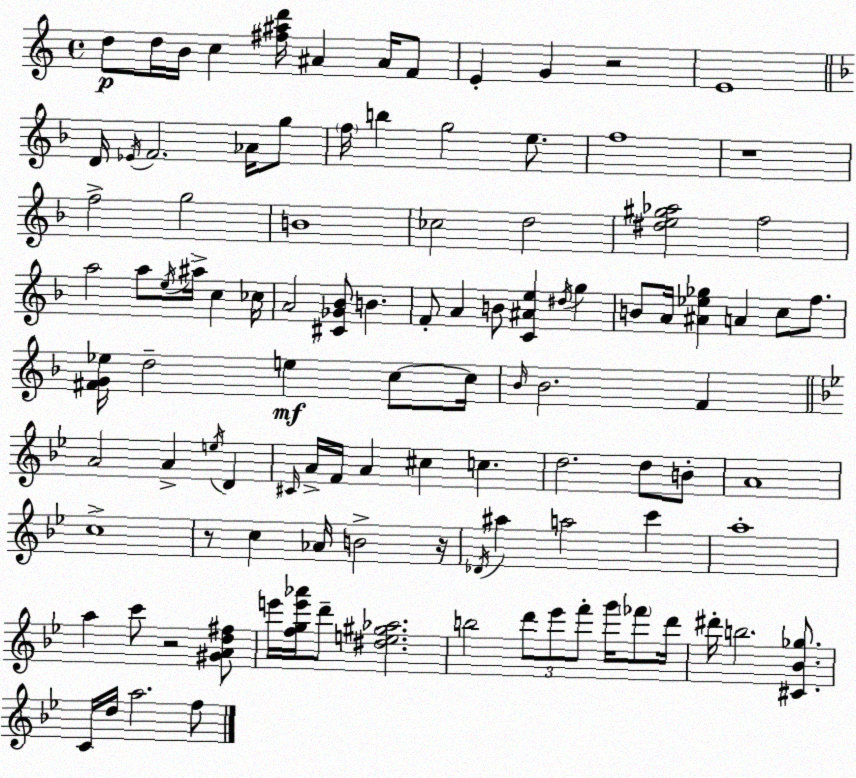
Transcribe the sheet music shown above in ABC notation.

X:1
T:
M:C
L:1/8
K:C
!p!d d/2 B/2 c2 [^f^ad']/2 ^A2 ^A/2 =F | .E2 G2 z4 | E8 ||
K:F
D/2 {/_E/2} F6 _A/2 g | f/2 =b2 g4 e3/2 | f8 | z8 |
!accent!f4 g4 | =B8 | _c4 d4 | [^de^g_a]4 f4 |
a4 a {/e/2} !accent!^a/2 c2 _c/2 | A4 [^C_GB] =B3 | .F A2 =B [C^Ae]2 {/^d/2} g2 | =B A/2 [^A_e_g]2 =A2 c f3/2 |
[^FG_e]/2 !tenuto!d4 !mf!=e2 c- c/2 | {B/2} B6 F2 ||
K:Bb
A4 !accent!A2 {/=e/2} D2 | {^C/2} !accent!A/2 F/2 A2 ^c2 =c3 | d6 d .=B | A8 |
!accent!c8 | z c2 _A/2 !accent!=B4 z/2 | {/_D/2} ^a2 =a4 c'2 | .a8 |
a2 c' z4 [^GAd^f] | =e'/2 [fg=e'_a']/2 !tenuto!d' [^d=e^g_a]6 | =b4 (3d' e' .f' g'/2 _f' d'/2 | .^d'/2 =b6 [^C_B_g]3/2 |
C/2 d/2 a6 f |]